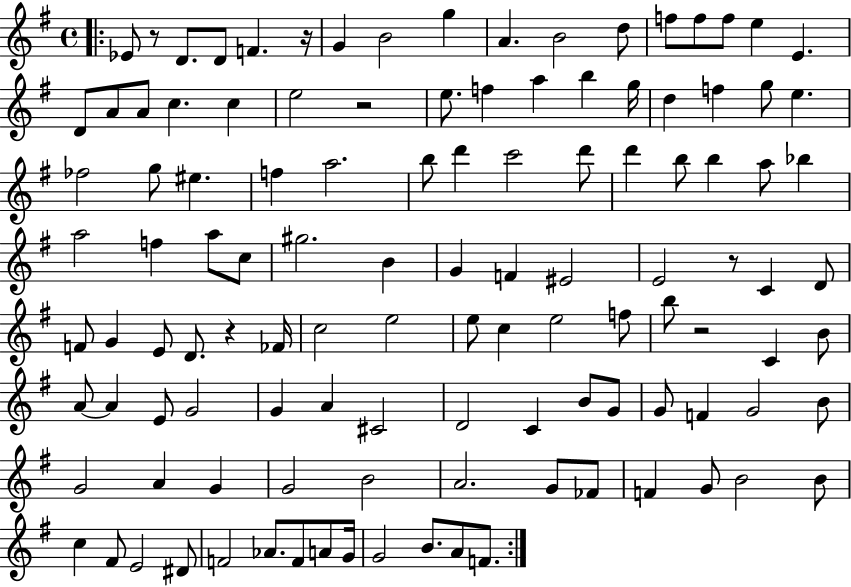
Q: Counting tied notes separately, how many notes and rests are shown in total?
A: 116